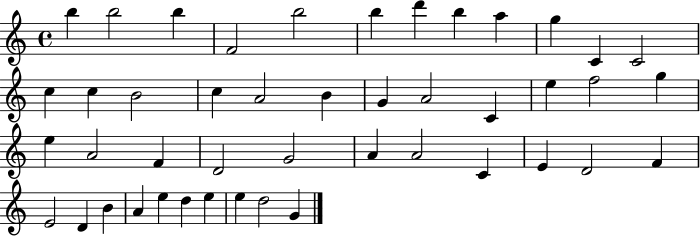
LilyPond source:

{
  \clef treble
  \time 4/4
  \defaultTimeSignature
  \key c \major
  b''4 b''2 b''4 | f'2 b''2 | b''4 d'''4 b''4 a''4 | g''4 c'4 c'2 | \break c''4 c''4 b'2 | c''4 a'2 b'4 | g'4 a'2 c'4 | e''4 f''2 g''4 | \break e''4 a'2 f'4 | d'2 g'2 | a'4 a'2 c'4 | e'4 d'2 f'4 | \break e'2 d'4 b'4 | a'4 e''4 d''4 e''4 | e''4 d''2 g'4 | \bar "|."
}